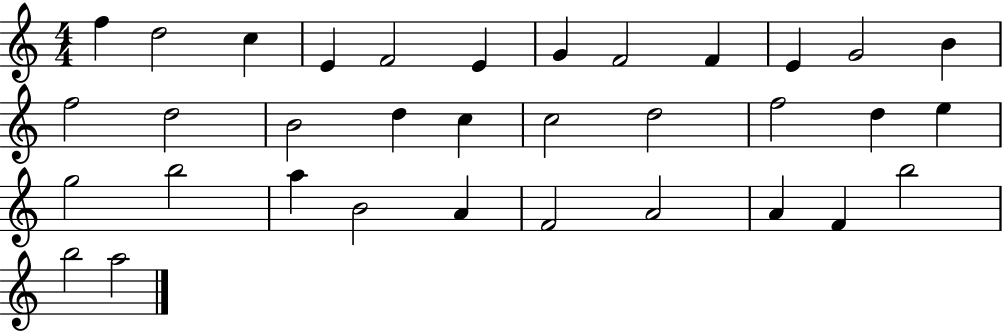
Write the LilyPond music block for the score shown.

{
  \clef treble
  \numericTimeSignature
  \time 4/4
  \key c \major
  f''4 d''2 c''4 | e'4 f'2 e'4 | g'4 f'2 f'4 | e'4 g'2 b'4 | \break f''2 d''2 | b'2 d''4 c''4 | c''2 d''2 | f''2 d''4 e''4 | \break g''2 b''2 | a''4 b'2 a'4 | f'2 a'2 | a'4 f'4 b''2 | \break b''2 a''2 | \bar "|."
}